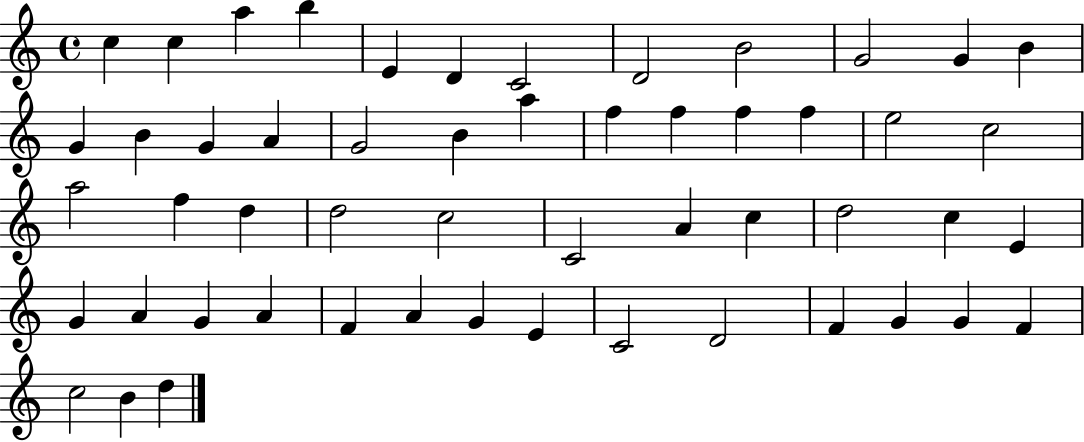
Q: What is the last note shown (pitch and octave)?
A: D5